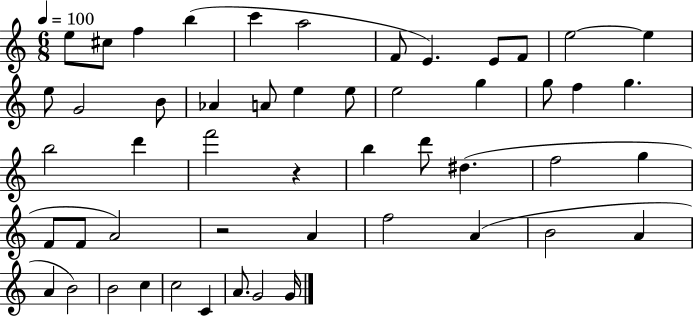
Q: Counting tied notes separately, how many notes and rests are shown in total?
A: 51